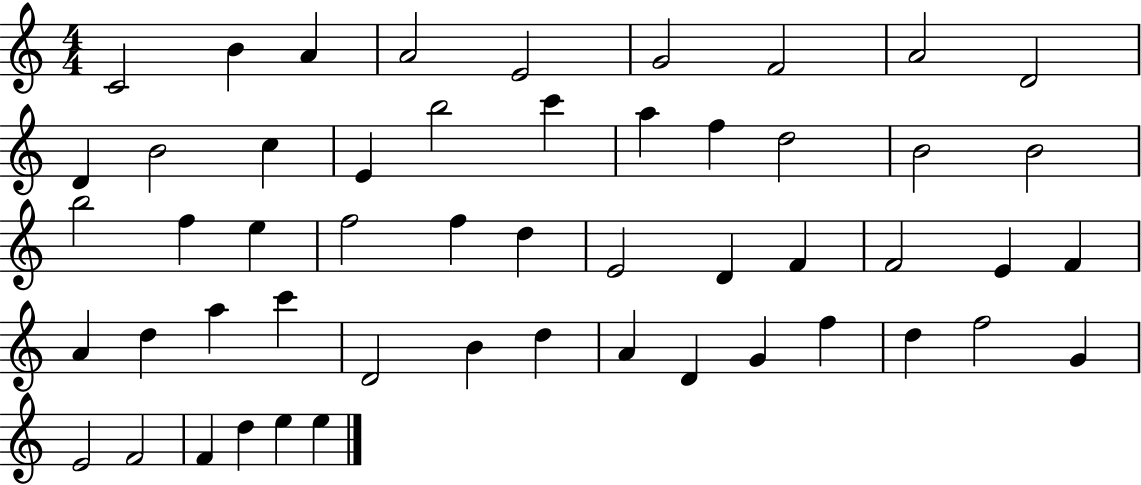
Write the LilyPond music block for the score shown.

{
  \clef treble
  \numericTimeSignature
  \time 4/4
  \key c \major
  c'2 b'4 a'4 | a'2 e'2 | g'2 f'2 | a'2 d'2 | \break d'4 b'2 c''4 | e'4 b''2 c'''4 | a''4 f''4 d''2 | b'2 b'2 | \break b''2 f''4 e''4 | f''2 f''4 d''4 | e'2 d'4 f'4 | f'2 e'4 f'4 | \break a'4 d''4 a''4 c'''4 | d'2 b'4 d''4 | a'4 d'4 g'4 f''4 | d''4 f''2 g'4 | \break e'2 f'2 | f'4 d''4 e''4 e''4 | \bar "|."
}